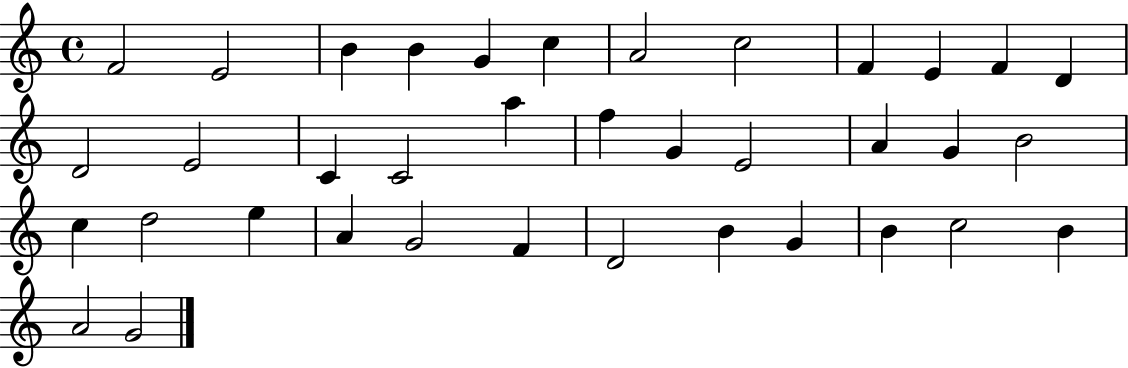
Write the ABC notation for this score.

X:1
T:
M:C
L:1/8
K:C
F4 E4 | B2 B2 G2 c2 | A4 c4 | F2 E2 F2 D2 |
D4 E4 | C2 C4 a2 | f2 G2 E4 | A2 G2 B4 |
c2 d4 e2 | A2 G4 F2 | D4 B2 G2 | B2 c4 B2 |
A4 G4 |]